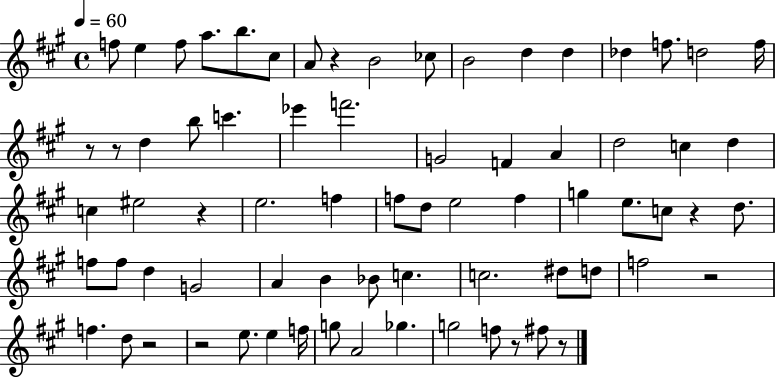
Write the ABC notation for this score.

X:1
T:
M:C
L:1/8
Q:1/4=60
K:A
=f e2 =f a3/2 b3/2 c | A z2 B4 _c | B4 d2 d2 | _d2 =f3/2 =d4 =f/2 |
z z d2 b =c'3 | _e'2 =f'6 | =G4 =F2 A2 | d4 =c2 d2 |
=c2 ^e4 z2 | e6 =f2 | =f d e4 =f2 | =g2 e3/2 =c z2 d3/2 |
=f =f d2 =G4 | A2 B2 _B =c3 | =c6 ^d =d | =f4 z4 |
=f3 d z4 | z4 e3/2 e2 =f/2 | =g A4 _g3 | =g4 =f z ^f z |]